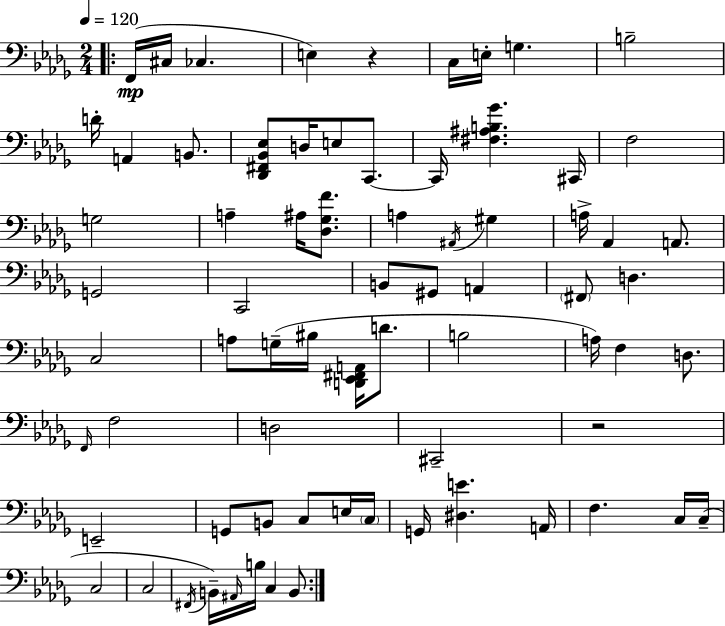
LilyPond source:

{
  \clef bass
  \numericTimeSignature
  \time 2/4
  \key bes \minor
  \tempo 4 = 120
  \repeat volta 2 { \bar ".|:" f,16(\mp cis16 ces4. | e4) r4 | c16 e16-. g4. | b2-- | \break d'16-. a,4 b,8. | <des, fis, bes, ees>8 d16 e8 c,8.~ | c,16 <fis ais b ges'>4. cis,16 | f2 | \break g2 | a4-- ais16 <des ges f'>8. | a4 \acciaccatura { ais,16 } gis4 | a16-> aes,4 a,8. | \break g,2 | c,2 | b,8 gis,8 a,4 | \parenthesize fis,8 d4. | \break c2 | a8 g16--( bis16 <d, ees, fis, a,>16 d'8. | b2 | a16) f4 d8. | \break \grace { f,16 } f2 | d2 | cis,2-- | r2 | \break e,2-- | g,8 b,8 c8 e16 \parenthesize c16 | g,16 <dis e'>4. a,16 | f4. c16 c16--( | \break c2 | c2 | \acciaccatura { fis,16 }) b,16-- \grace { ais,16 } b16 c4 b,8 | }
}